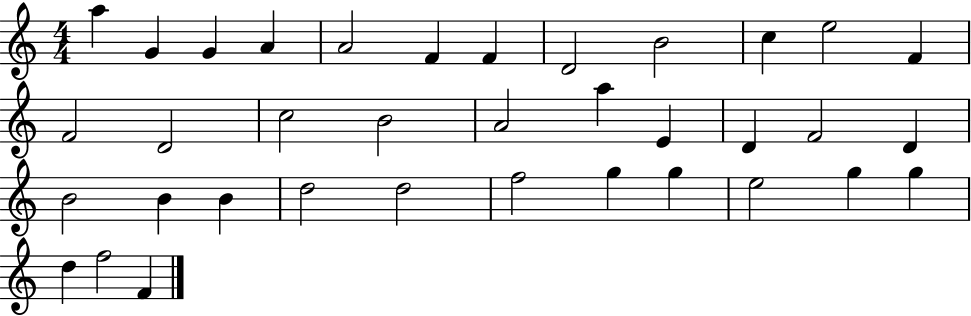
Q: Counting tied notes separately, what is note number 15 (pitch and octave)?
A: C5